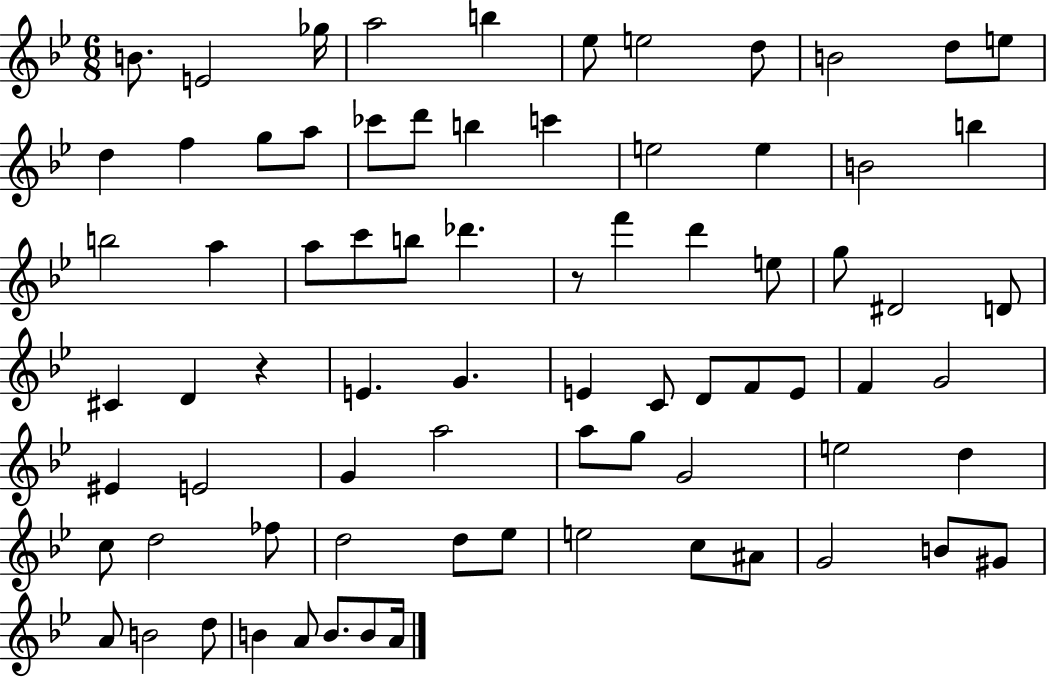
B4/e. E4/h Gb5/s A5/h B5/q Eb5/e E5/h D5/e B4/h D5/e E5/e D5/q F5/q G5/e A5/e Cb6/e D6/e B5/q C6/q E5/h E5/q B4/h B5/q B5/h A5/q A5/e C6/e B5/e Db6/q. R/e F6/q D6/q E5/e G5/e D#4/h D4/e C#4/q D4/q R/q E4/q. G4/q. E4/q C4/e D4/e F4/e E4/e F4/q G4/h E#4/q E4/h G4/q A5/h A5/e G5/e G4/h E5/h D5/q C5/e D5/h Fb5/e D5/h D5/e Eb5/e E5/h C5/e A#4/e G4/h B4/e G#4/e A4/e B4/h D5/e B4/q A4/e B4/e. B4/e A4/s